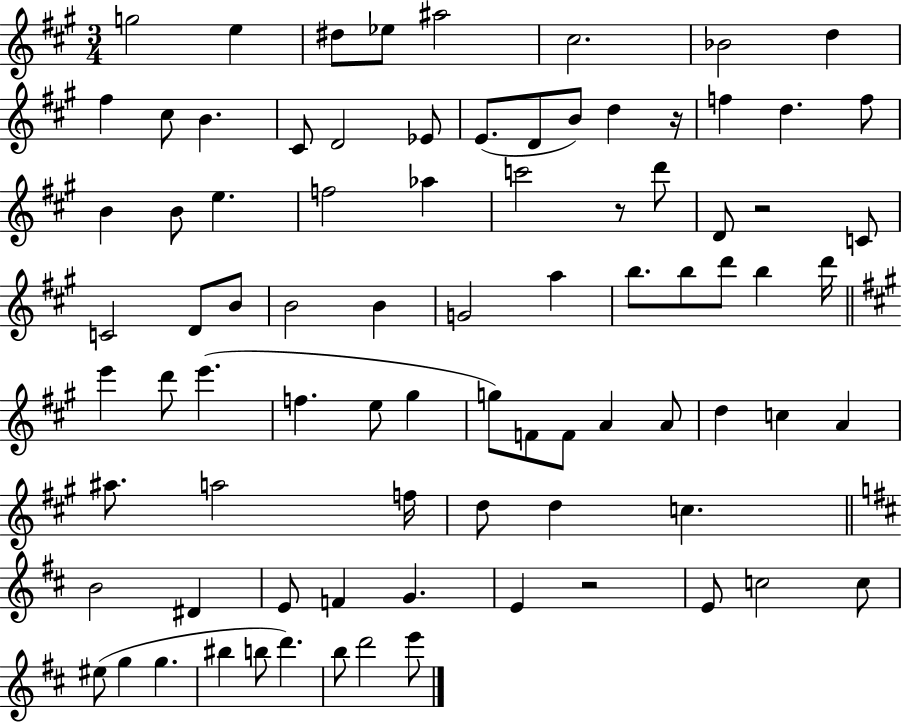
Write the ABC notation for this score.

X:1
T:
M:3/4
L:1/8
K:A
=g4 e2 | ^d _e ^a4 | c6 | _B4 d2 |
f2 c B3 | C D4 _E | (E3/2 D B) d2 z/2 | =f2 d3 =f |
B2 B e3 | =f4 _a2 | =c'4 z d' | D z4 =C |
=C4 D B | B4 B2 | =G4 a2 | b3/2 b d' b2 d'/2 ||
K:A
e'2 d' (e'3 | =f3 e g2 | =g) =F =F A2 A | d2 =c2 A2 |
^a3/2 =a4 =f/2 | d d2 =c3 ||
K:D
B4 ^D2 | E =F2 G3 | E2 z4 | E =c4 =c |
(^e g2 g3 | ^b2 =b d'3) | b d'4 e' |]